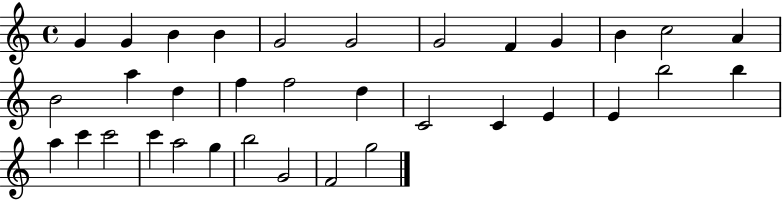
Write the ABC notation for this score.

X:1
T:
M:C
L:1/8
K:C
G2 G2 B2 B2 | G4 G4 | G4 F2 G2 | B2 c4 A2 |
B4 a2 d2 | f2 f4 d2 | C4 C2 E2 | E2 b4 b2 |
a2 c'2 c'4 | c'2 a4 g2 | b4 G4 | F4 g4 |]